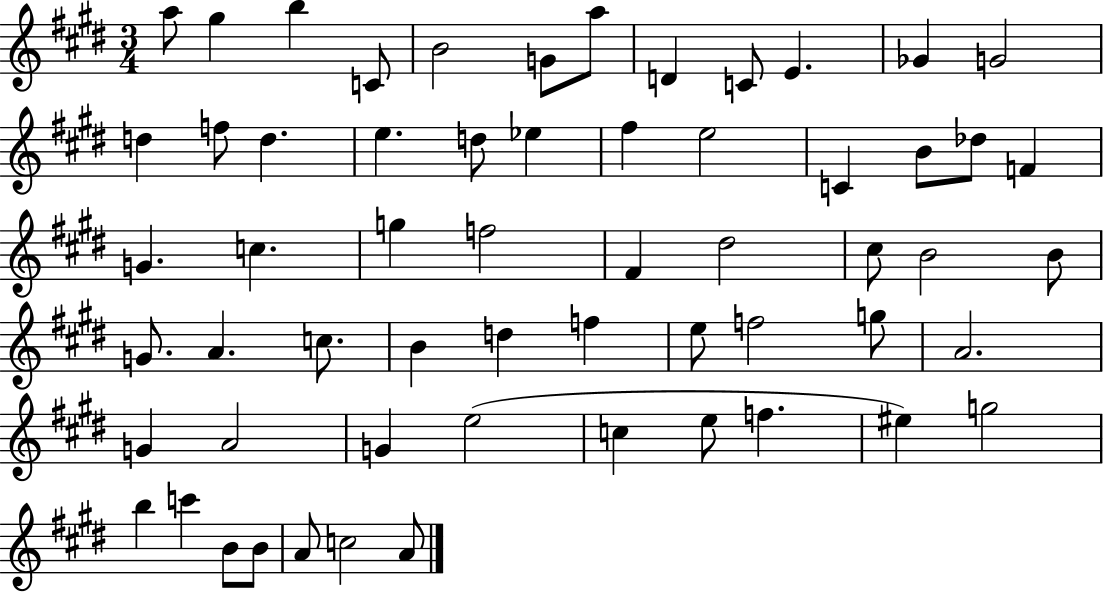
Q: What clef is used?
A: treble